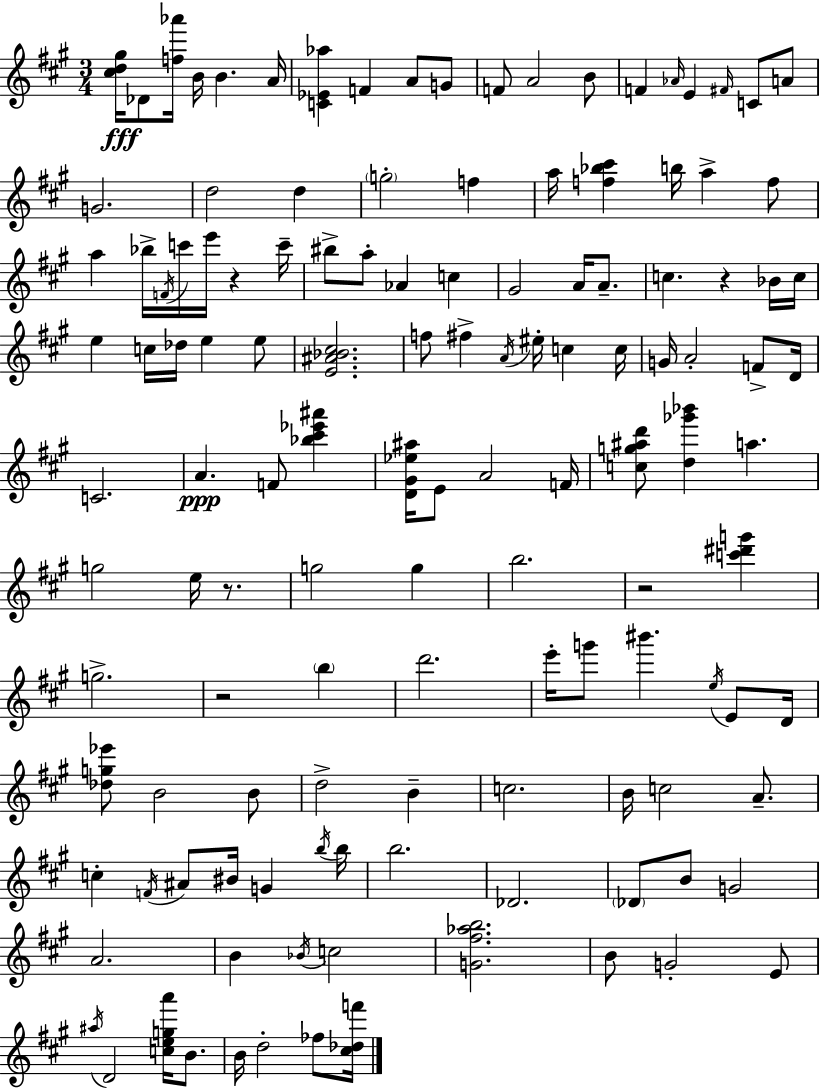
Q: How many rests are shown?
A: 5